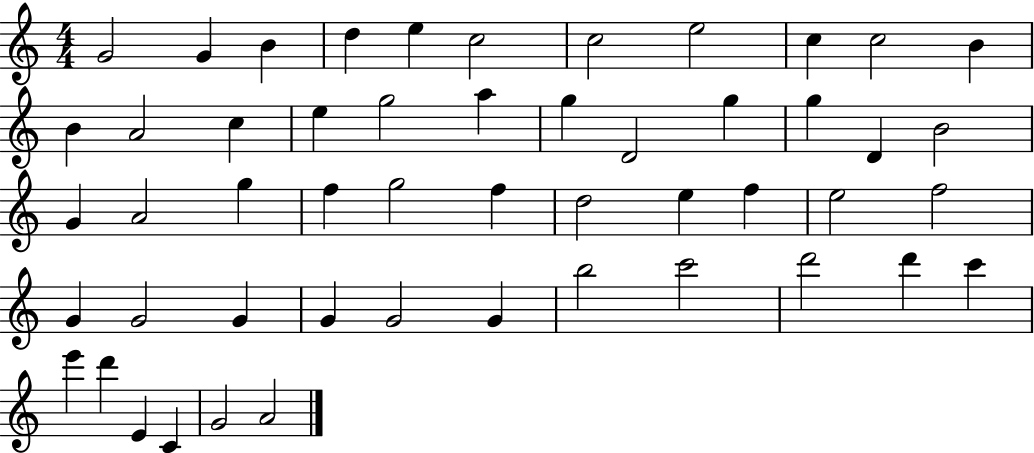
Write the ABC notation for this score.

X:1
T:
M:4/4
L:1/8
K:C
G4 G2 B2 | d2 e2 c4 | c4 e4 | c2 c4 B2 |
B2 A4 c2 | e2 g4 a2 | g2 D4 g2 | g2 D2 B4 |
G2 A4 g2 | f2 g4 f2 | d4 e2 f2 | e4 f4 |
G2 G4 G2 | G2 G4 G2 | b4 c'4 | d'4 d'2 c'2 |
e'2 d'2 E2 C2 | G4 A4 |]